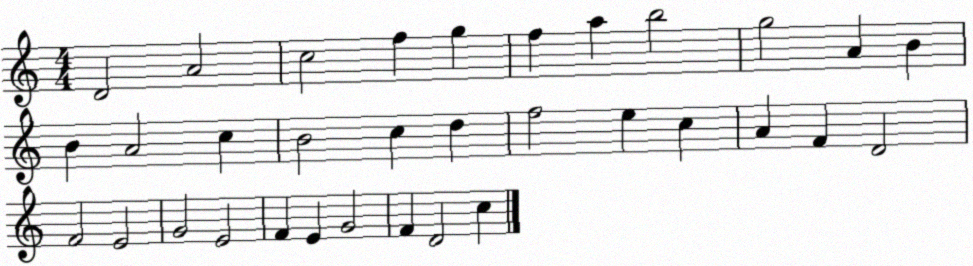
X:1
T:
M:4/4
L:1/8
K:C
D4 A4 | c4 f2 g2 | f2 a2 b4 | g4 A2 B2 |
B2 A4 c2 | B4 c2 d2 | f4 e2 c2 | A2 F2 D4 |
F4 E4 | G4 E4 | F2 E2 G4 | F2 D4 c2 |]